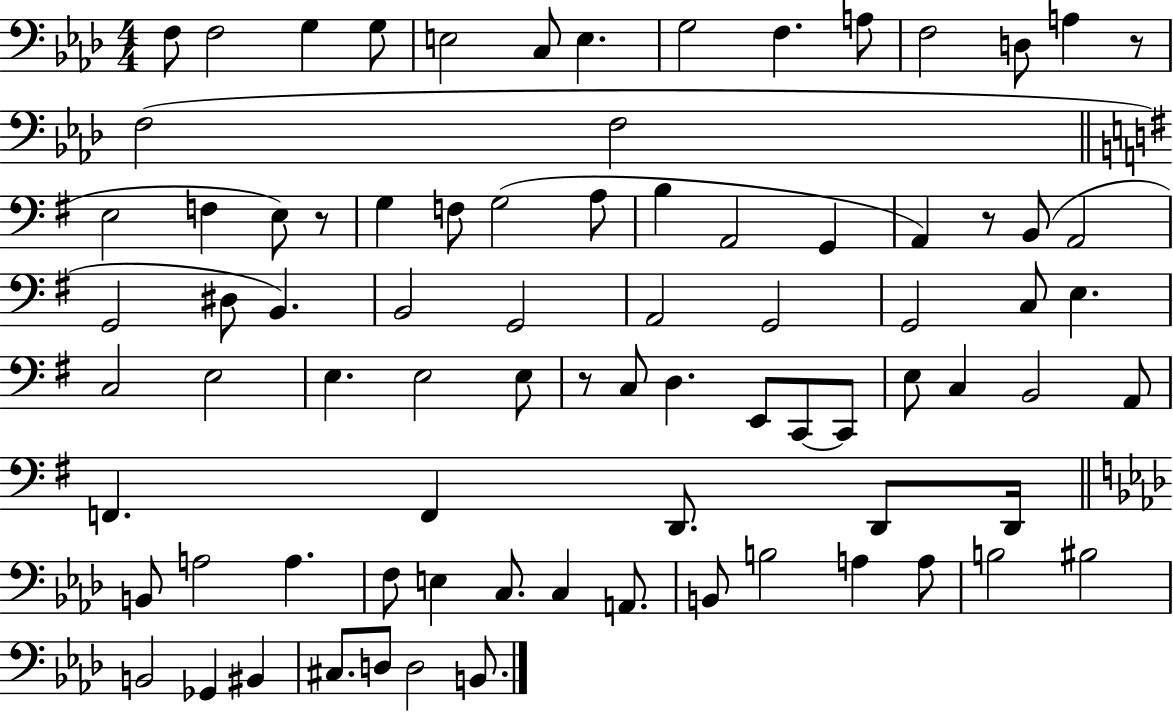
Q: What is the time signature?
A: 4/4